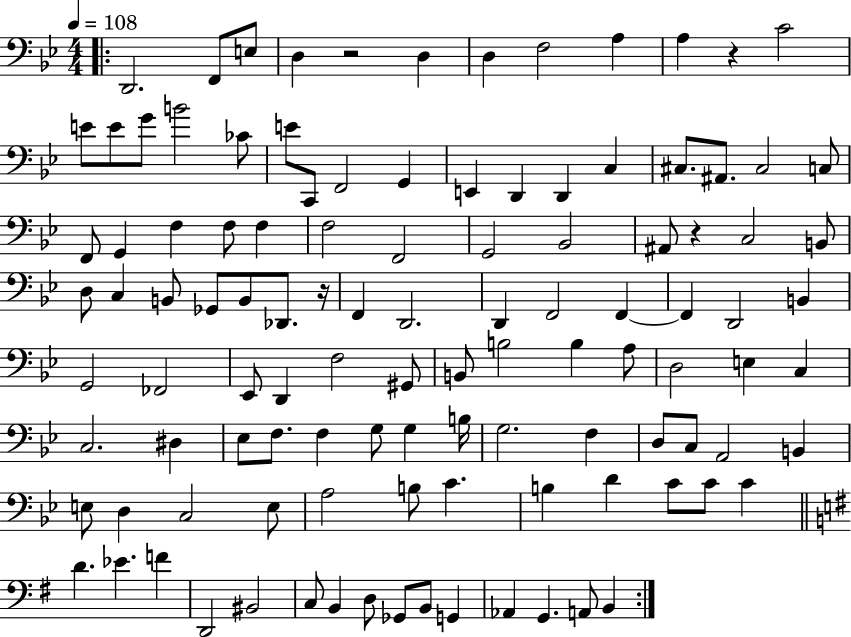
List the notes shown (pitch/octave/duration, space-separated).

D2/h. F2/e E3/e D3/q R/h D3/q D3/q F3/h A3/q A3/q R/q C4/h E4/e E4/e G4/e B4/h Cb4/e E4/e C2/e F2/h G2/q E2/q D2/q D2/q C3/q C#3/e. A#2/e. C#3/h C3/e F2/e G2/q F3/q F3/e F3/q F3/h F2/h G2/h Bb2/h A#2/e R/q C3/h B2/e D3/e C3/q B2/e Gb2/e B2/e Db2/e. R/s F2/q D2/h. D2/q F2/h F2/q F2/q D2/h B2/q G2/h Fb2/h Eb2/e D2/q F3/h G#2/e B2/e B3/h B3/q A3/e D3/h E3/q C3/q C3/h. D#3/q Eb3/e F3/e. F3/q G3/e G3/q B3/s G3/h. F3/q D3/e C3/e A2/h B2/q E3/e D3/q C3/h E3/e A3/h B3/e C4/q. B3/q D4/q C4/e C4/e C4/q D4/q. Eb4/q. F4/q D2/h B#2/h C3/e B2/q D3/e Gb2/e B2/e G2/q Ab2/q G2/q. A2/e B2/q